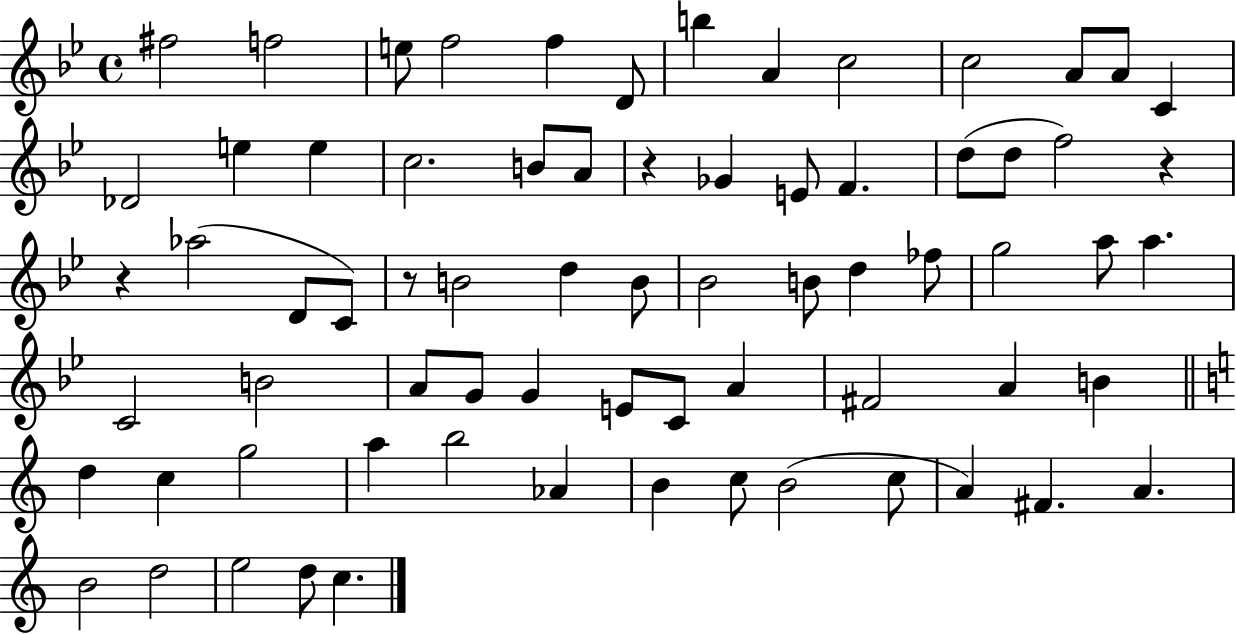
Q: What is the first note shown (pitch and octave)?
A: F#5